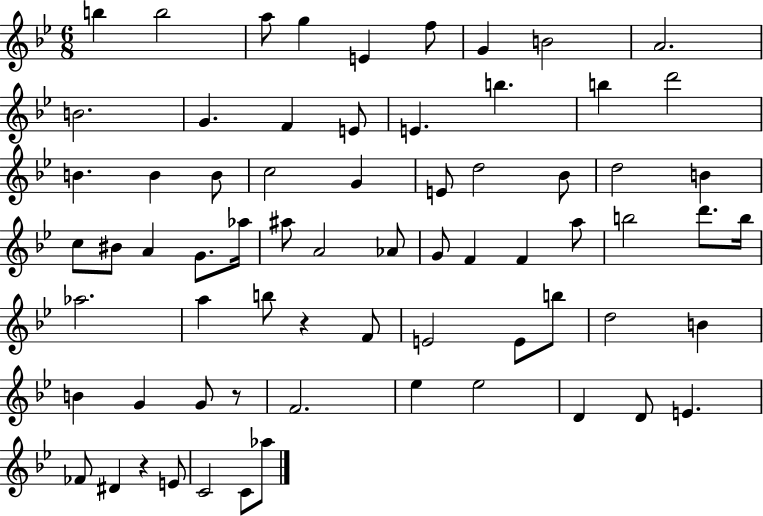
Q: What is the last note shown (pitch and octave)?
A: Ab5